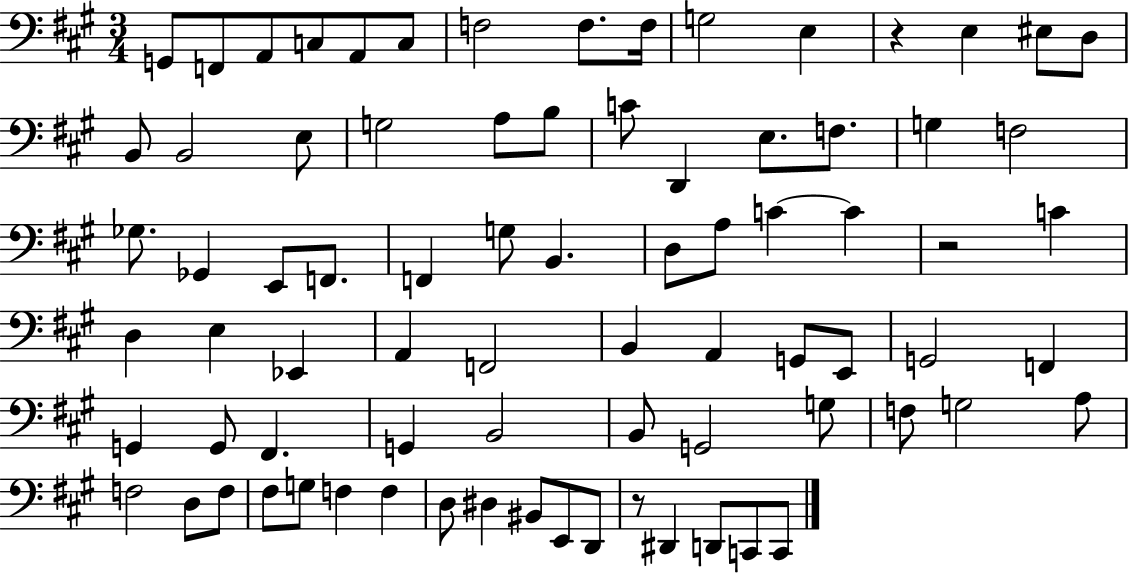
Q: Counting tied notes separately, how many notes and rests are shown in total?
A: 79